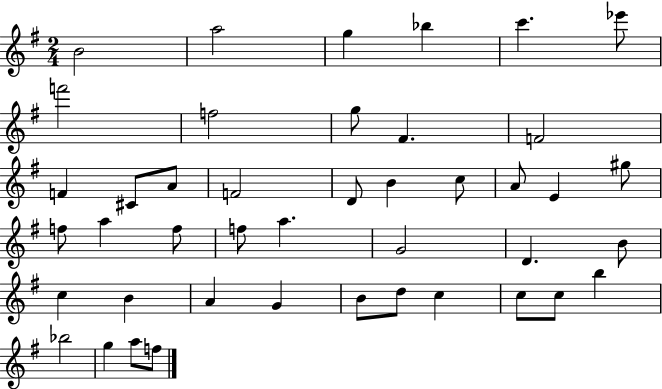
B4/h A5/h G5/q Bb5/q C6/q. Eb6/e F6/h F5/h G5/e F#4/q. F4/h F4/q C#4/e A4/e F4/h D4/e B4/q C5/e A4/e E4/q G#5/e F5/e A5/q F5/e F5/e A5/q. G4/h D4/q. B4/e C5/q B4/q A4/q G4/q B4/e D5/e C5/q C5/e C5/e B5/q Bb5/h G5/q A5/e F5/e